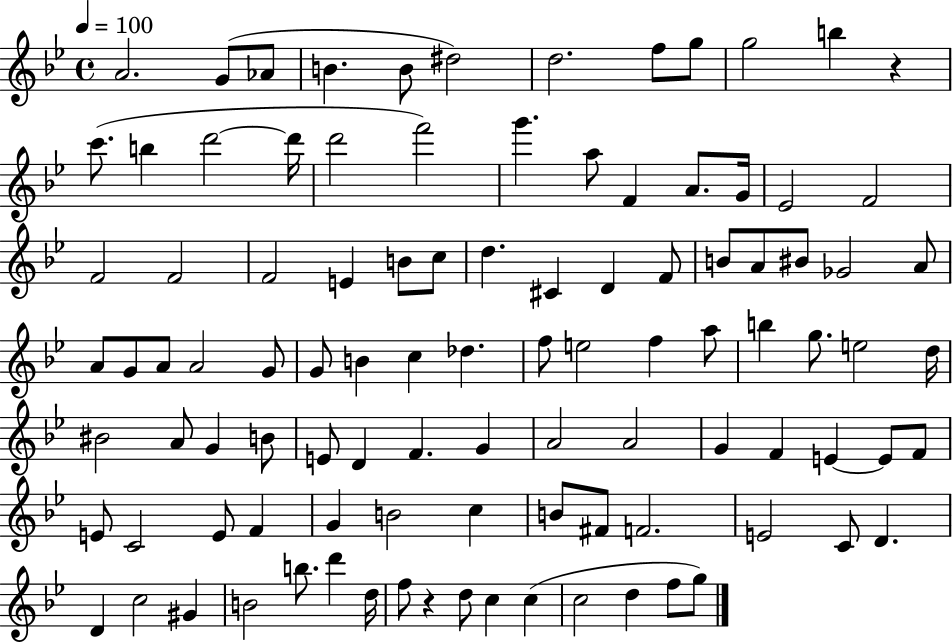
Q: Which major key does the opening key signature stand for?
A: Bb major